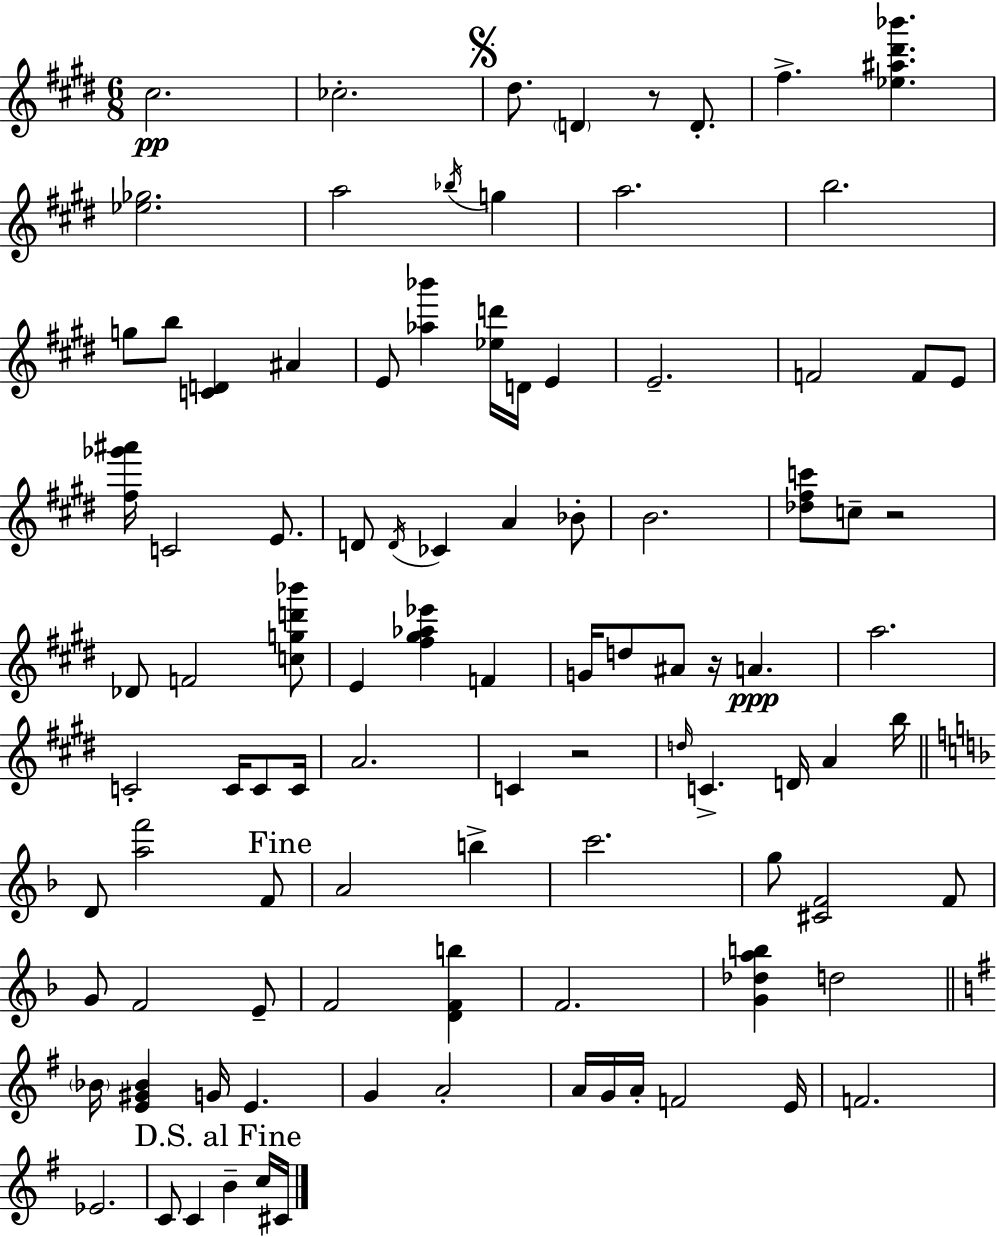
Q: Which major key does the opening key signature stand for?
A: E major